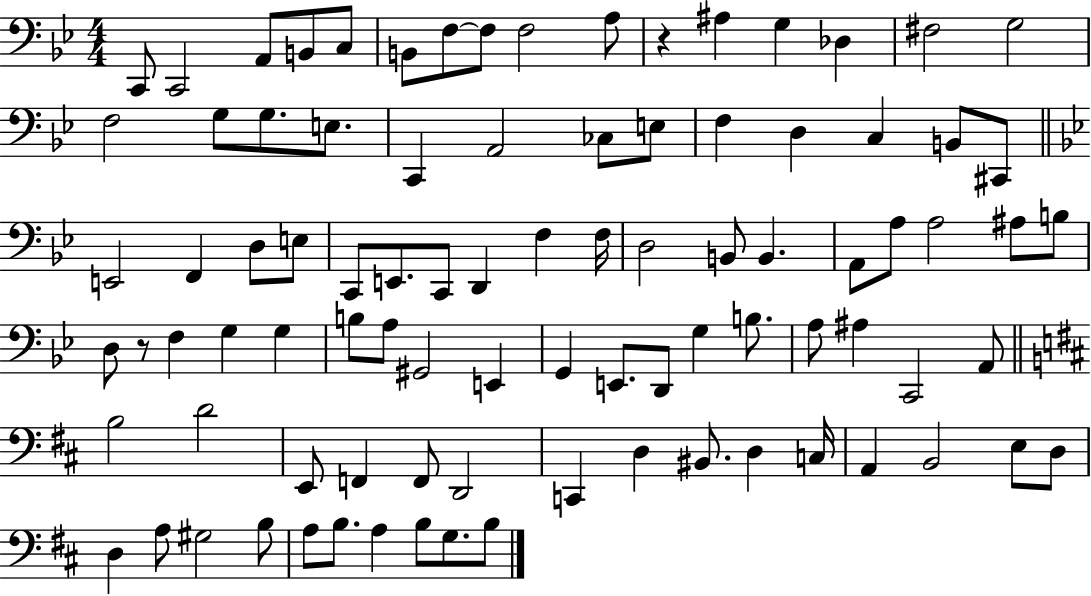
X:1
T:
M:4/4
L:1/8
K:Bb clef=bass
C,, C,,4 A,, =B,, C, | =B,, F,- F, F,4 A, | z2 ^A,2 G,2 _D,2 | ^F,4 G,4 |
F,4 G, G,3/2 =E,3/2 | C,,2 A,,4 _C, =E, | F,2 D,2 C,2 =B,, ^C,, ||
K:Bb clef=bass
=E,,4 F,,2 D, =E, | C,, =E,,3/2 C,, D,,2 F,2 F,/2 | D,4 =B,, =B,,3 | A,, A, A,4 ^A, =B, |
D, z F,2 G,2 G,2 | =B, A, ^G,,4 =E,,2 | G,,2 =E,,3/2 D,, G,2 =B,3/2 | A, ^A,2 C,,4 =A,, ||
K:D clef=bass
B,4 D4 | E,, =F,,2 =F,, D,,4 | =C,,2 D,2 ^B,,3/2 D,2 =C,/2 | A,,2 B,,4 E, D, |
D,2 A, ^G,4 B, | A, B,3/2 A,2 B, G,3/2 B, |]